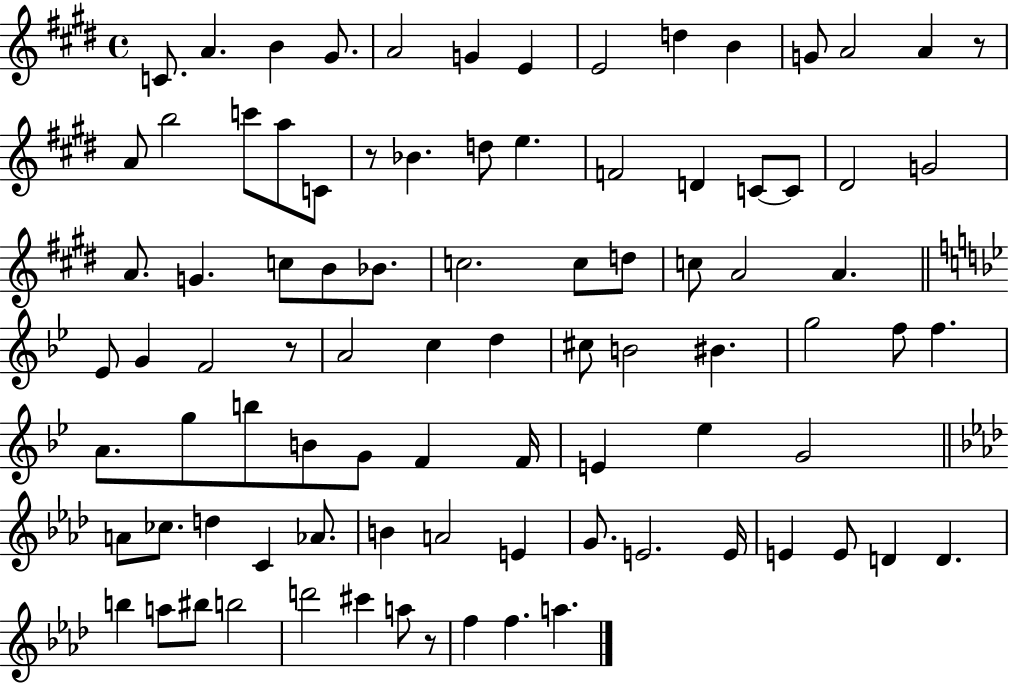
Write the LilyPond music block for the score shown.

{
  \clef treble
  \time 4/4
  \defaultTimeSignature
  \key e \major
  c'8. a'4. b'4 gis'8. | a'2 g'4 e'4 | e'2 d''4 b'4 | g'8 a'2 a'4 r8 | \break a'8 b''2 c'''8 a''8 c'8 | r8 bes'4. d''8 e''4. | f'2 d'4 c'8~ c'8 | dis'2 g'2 | \break a'8. g'4. c''8 b'8 bes'8. | c''2. c''8 d''8 | c''8 a'2 a'4. | \bar "||" \break \key g \minor ees'8 g'4 f'2 r8 | a'2 c''4 d''4 | cis''8 b'2 bis'4. | g''2 f''8 f''4. | \break a'8. g''8 b''8 b'8 g'8 f'4 f'16 | e'4 ees''4 g'2 | \bar "||" \break \key f \minor a'8 ces''8. d''4 c'4 aes'8. | b'4 a'2 e'4 | g'8. e'2. e'16 | e'4 e'8 d'4 d'4. | \break b''4 a''8 bis''8 b''2 | d'''2 cis'''4 a''8 r8 | f''4 f''4. a''4. | \bar "|."
}